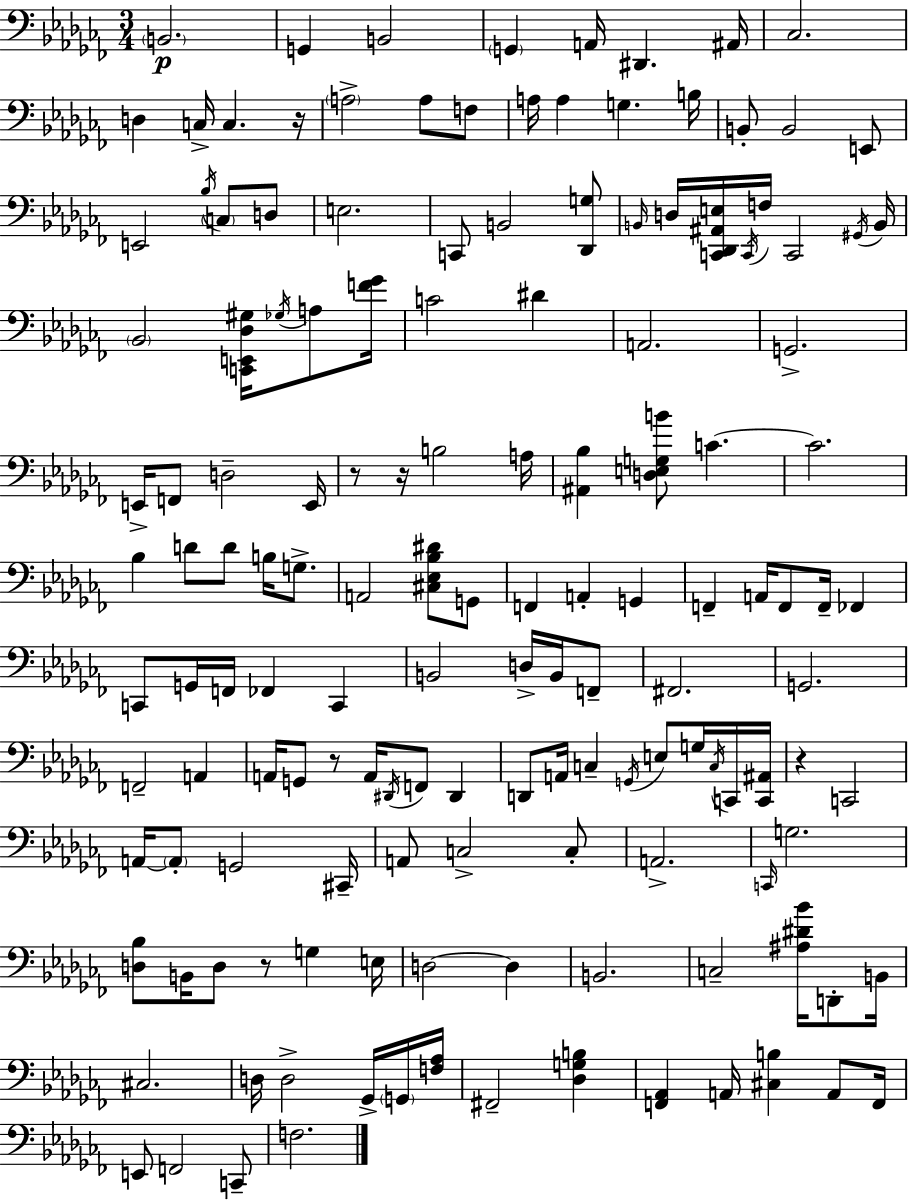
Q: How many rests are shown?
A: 6